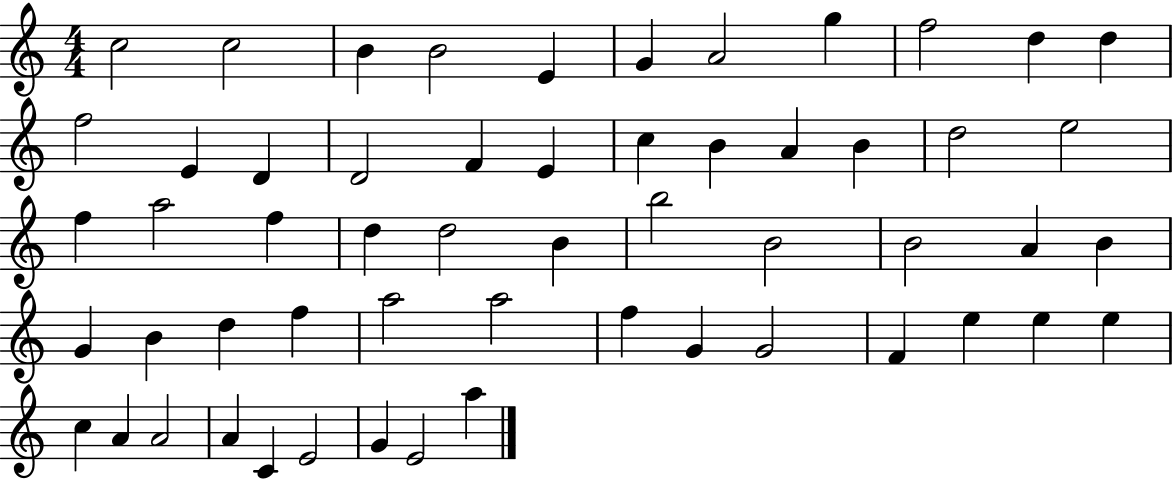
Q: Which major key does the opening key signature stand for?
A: C major